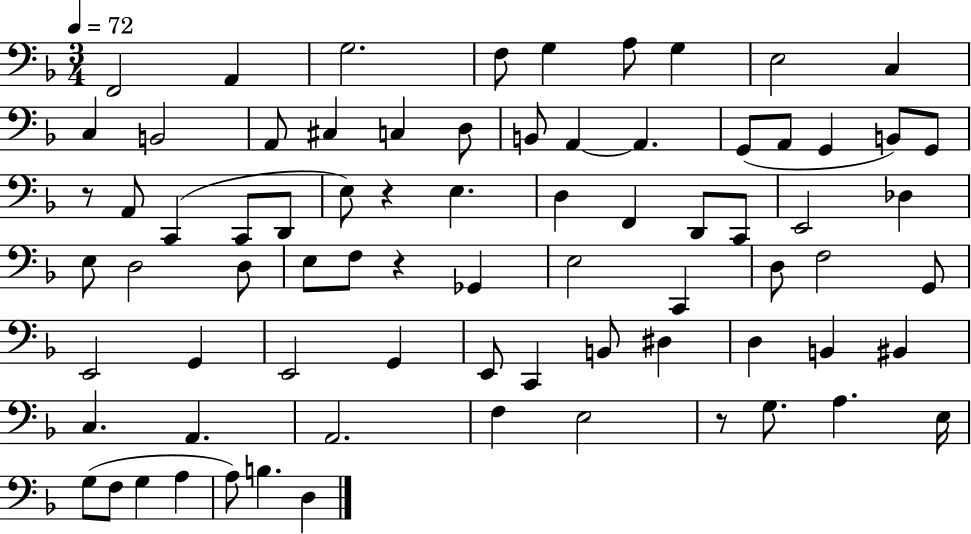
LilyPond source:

{
  \clef bass
  \numericTimeSignature
  \time 3/4
  \key f \major
  \tempo 4 = 72
  f,2 a,4 | g2. | f8 g4 a8 g4 | e2 c4 | \break c4 b,2 | a,8 cis4 c4 d8 | b,8 a,4~ a,4. | g,8( a,8 g,4 b,8) g,8 | \break r8 a,8 c,4( c,8 d,8 | e8) r4 e4. | d4 f,4 d,8 c,8 | e,2 des4 | \break e8 d2 d8 | e8 f8 r4 ges,4 | e2 c,4 | d8 f2 g,8 | \break e,2 g,4 | e,2 g,4 | e,8 c,4 b,8 dis4 | d4 b,4 bis,4 | \break c4. a,4. | a,2. | f4 e2 | r8 g8. a4. e16 | \break g8( f8 g4 a4 | a8) b4. d4 | \bar "|."
}